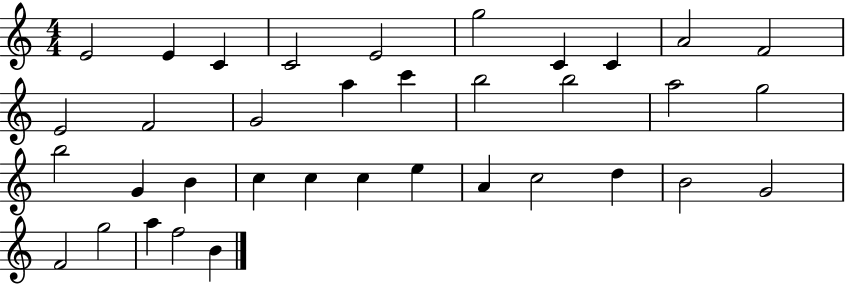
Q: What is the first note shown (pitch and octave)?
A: E4